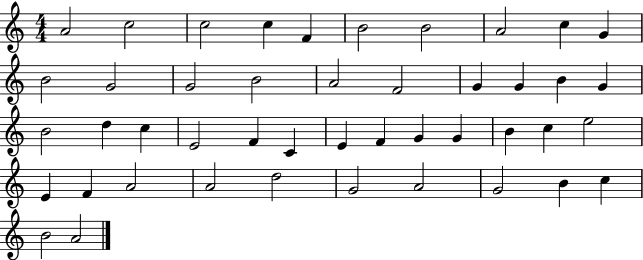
X:1
T:
M:4/4
L:1/8
K:C
A4 c4 | c4 c2 F2 | B4 B4 | A4 c2 G2 |
B4 G4 | G4 B4 | A4 F4 | G2 G2 B2 G2 |
B4 d2 c2 | E4 F2 C2 | E2 F2 G2 G2 | B2 c2 e4 |
E2 F2 A4 | A4 d4 | G4 A4 | G4 B2 c2 |
B4 A4 |]